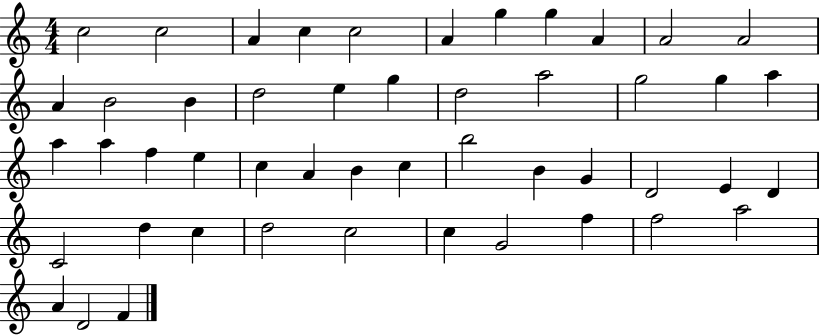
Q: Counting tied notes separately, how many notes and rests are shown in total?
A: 49